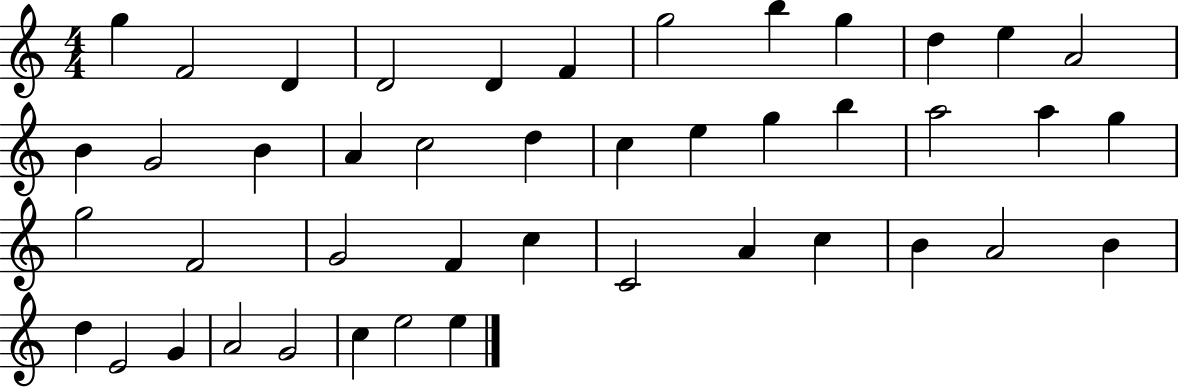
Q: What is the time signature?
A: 4/4